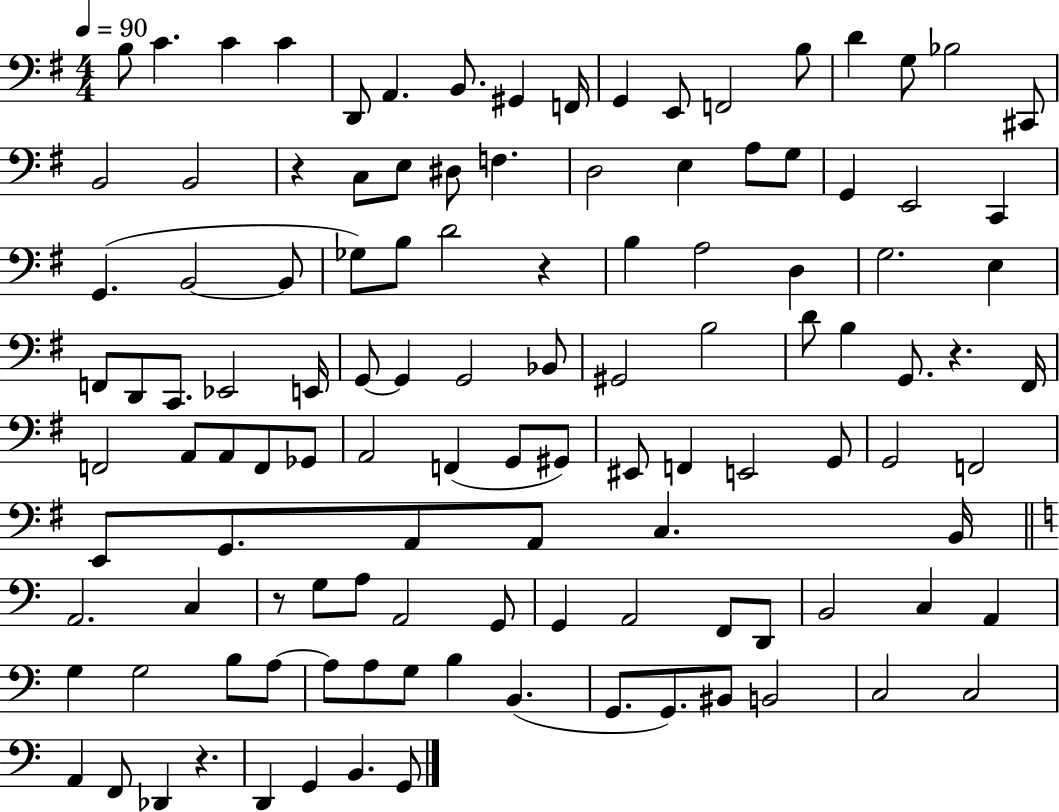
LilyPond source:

{
  \clef bass
  \numericTimeSignature
  \time 4/4
  \key g \major
  \tempo 4 = 90
  b8 c'4. c'4 c'4 | d,8 a,4. b,8. gis,4 f,16 | g,4 e,8 f,2 b8 | d'4 g8 bes2 cis,8 | \break b,2 b,2 | r4 c8 e8 dis8 f4. | d2 e4 a8 g8 | g,4 e,2 c,4 | \break g,4.( b,2~ b,8 | ges8) b8 d'2 r4 | b4 a2 d4 | g2. e4 | \break f,8 d,8 c,8. ees,2 e,16 | g,8~ g,4 g,2 bes,8 | gis,2 b2 | d'8 b4 g,8. r4. fis,16 | \break f,2 a,8 a,8 f,8 ges,8 | a,2 f,4( g,8 gis,8) | eis,8 f,4 e,2 g,8 | g,2 f,2 | \break e,8 g,8. a,8 a,8 c4. b,16 | \bar "||" \break \key c \major a,2. c4 | r8 g8 a8 a,2 g,8 | g,4 a,2 f,8 d,8 | b,2 c4 a,4 | \break g4 g2 b8 a8~ | a8 a8 g8 b4 b,4.( | g,8. g,8.) bis,8 b,2 | c2 c2 | \break a,4 f,8 des,4 r4. | d,4 g,4 b,4. g,8 | \bar "|."
}